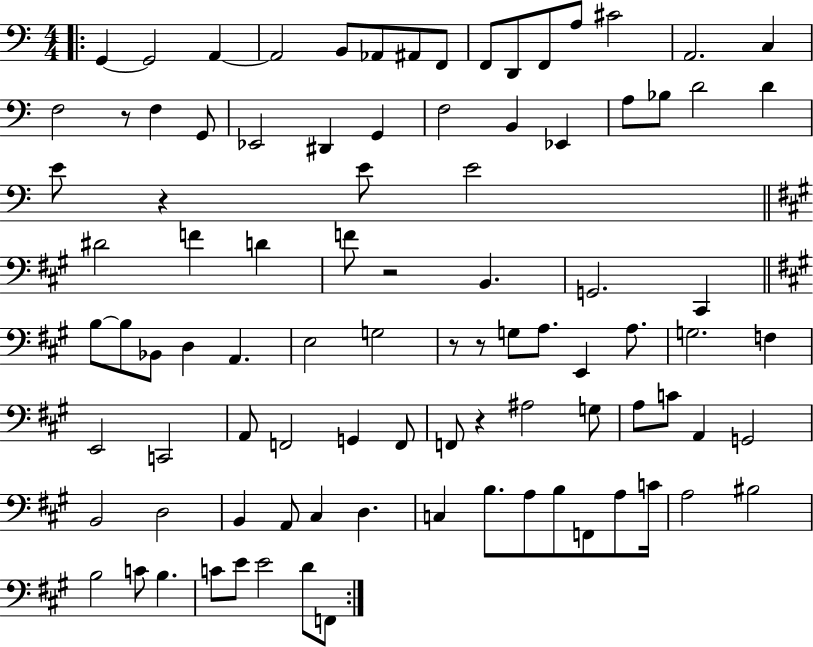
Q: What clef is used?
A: bass